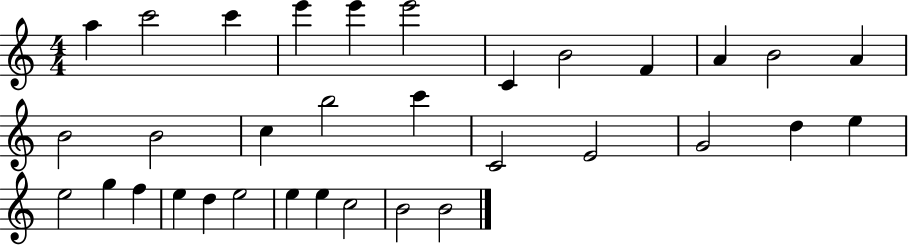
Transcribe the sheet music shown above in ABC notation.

X:1
T:
M:4/4
L:1/8
K:C
a2 c'4 c'2 | e'2 e'2 e'4 | C2 B4 F2 | A2 B4 A2 |
B4 B4 | c2 b4 c'2 | C4 E4 | G4 d2 e2 |
e4 g2 f2 | e2 d2 e4 | e2 e2 c4 | B4 B4 |]